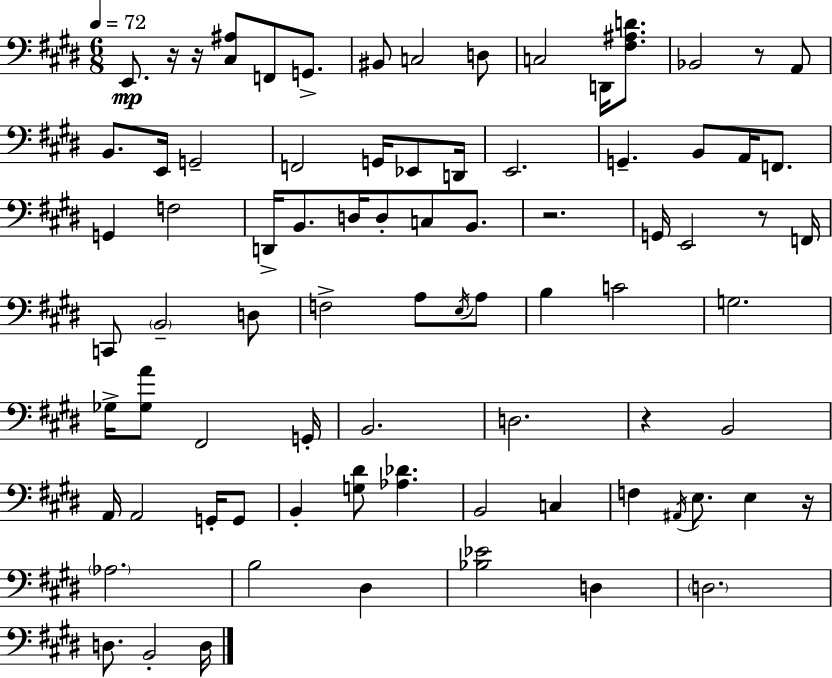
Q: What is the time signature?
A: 6/8